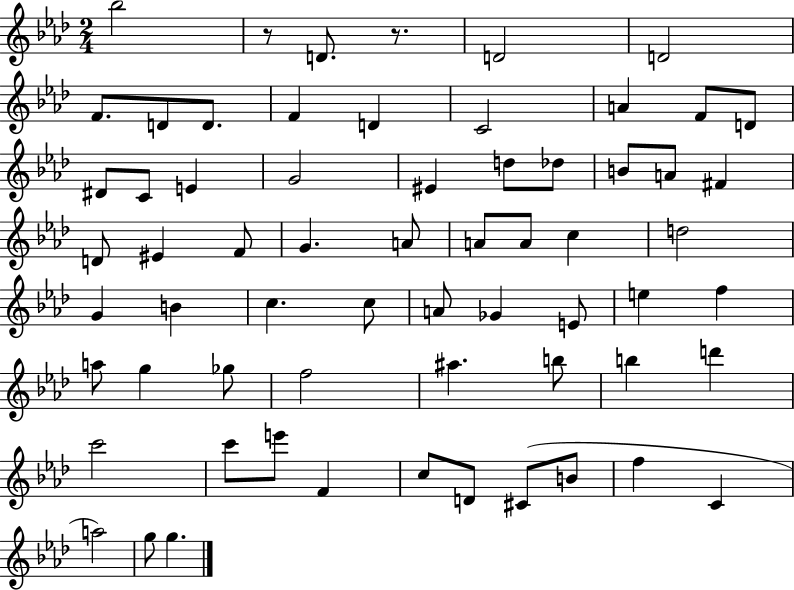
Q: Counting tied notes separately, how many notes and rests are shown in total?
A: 64